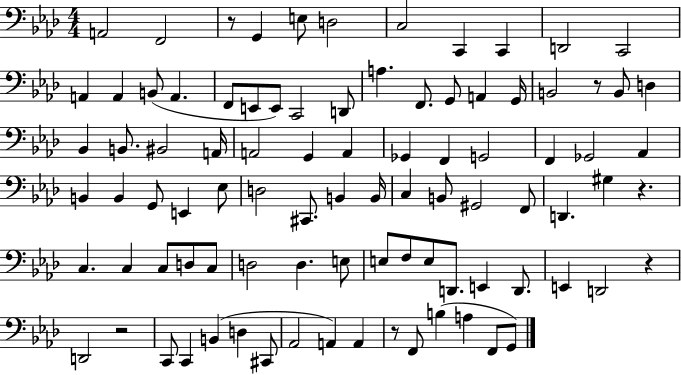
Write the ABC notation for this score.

X:1
T:
M:4/4
L:1/8
K:Ab clef=bass
=A,,4 F,,4 | z G,,2 =E, =D,4 | C,4 C,,2 C,,2 | =D,,4 C,,4 |
=A,,2 =A,,2 (=B,, =A,,3 | F,, =E,, =E,,) C,,4 =D,, | =A,3 F,,3/2 G,, =A,,2 G,,/2 | =B,,4 z =B,, =D,2 |
B,,2 =B,,3/2 ^B,,4 =A,,/2 | =A,,4 G,,2 =A,,2 | _G,,2 F,,2 =G,,4 | F,,2 _G,,4 A,,2 |
=B,,2 =B,,2 G,, =E,,2 _E, | =D,4 ^C,,3/2 =B,,2 =B,,/2 | C,2 =B,, ^G,,4 F,, | =D,,3 ^G,2 z3 |
C,3 C,2 C, =D, C, | =D,4 =D,3 =E, | =E, F, =E, =D,,3/2 =E,,2 =D,,3/2 | =E,,2 =D,,4 z2 |
=D,,4 z4 | C,, C,,2 (=B,,2 =D,2 ^C,, | A,,4 =A,,2) =A,,2 | z F,, (=B,2 =A,2 F,, G,,) |]